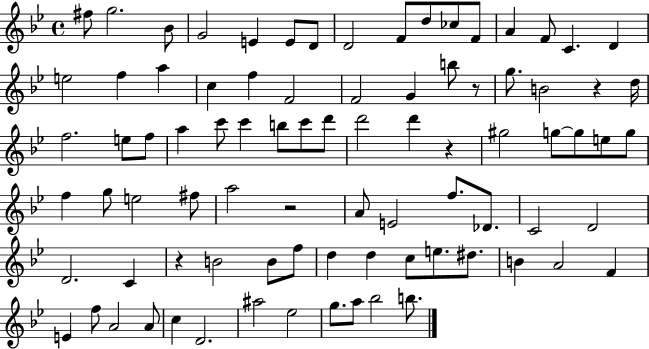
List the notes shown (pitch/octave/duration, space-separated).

F#5/e G5/h. Bb4/e G4/h E4/q E4/e D4/e D4/h F4/e D5/e Cb5/e F4/e A4/q F4/e C4/q. D4/q E5/h F5/q A5/q C5/q F5/q F4/h F4/h G4/q B5/e R/e G5/e. B4/h R/q D5/s F5/h. E5/e F5/e A5/q C6/e C6/q B5/e C6/e D6/e D6/h D6/q R/q G#5/h G5/e G5/e E5/e G5/e F5/q G5/e E5/h F#5/e A5/h R/h A4/e E4/h F5/e. Db4/e. C4/h D4/h D4/h. C4/q R/q B4/h B4/e F5/e D5/q D5/q C5/e E5/e. D#5/e. B4/q A4/h F4/q E4/q F5/e A4/h A4/e C5/q D4/h. A#5/h Eb5/h G5/e. A5/e Bb5/h B5/e.